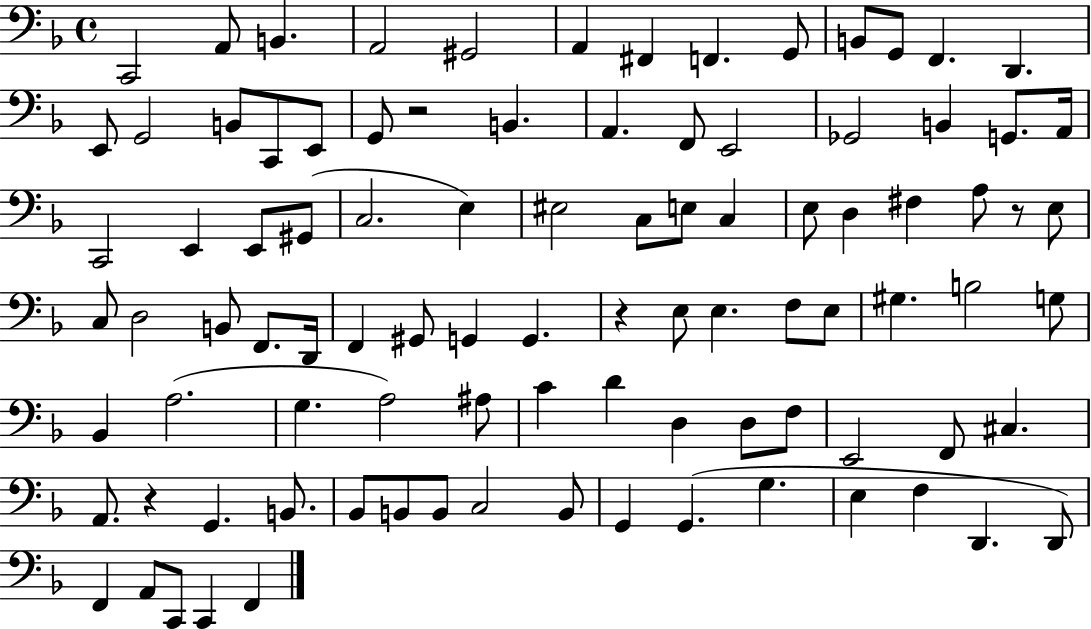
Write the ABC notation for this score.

X:1
T:
M:C
L:1/8
K:F clef=bass
C,,4 A,, =B,,3 | A,,4 ^G,,4 | A,,2 ^F,,2 =F,,3 G,, | =B,, G,, F,,3 D,,3 |
E,, G,,4 =B,, C,, E,, | G,, z4 =B,,3 | A,,3 F,, E,,4 | _G,,4 =B,,2 =G,,3/2 A,,/2 |
C,,4 E,,2 E,, (^G,, | C,6 E,2) | ^E,4 C, =E, C,2 | E, D,2 ^F,2 A, z E, |
C, D,4 =B,, F,,3/2 D,,/2 | F,,2 ^G,, =G,,2 =G,,3 | z2 E, E,3 F, E, | ^G,3 =B,4 =G, |
B,,2 (A,6 | G,3 A,4) ^A, | C2 D2 D,2 D, F, | E,,4 F,, ^C,3 |
A,,3/2 z2 G,,3 =B,,3/2 | B,, =B,, =B,, C,4 =B,, | G,,2 (G,,3 G,3 | E,2 F,2 D,,3 D,,) |
F,,2 A,, C,, C,,2 F,,2 |]